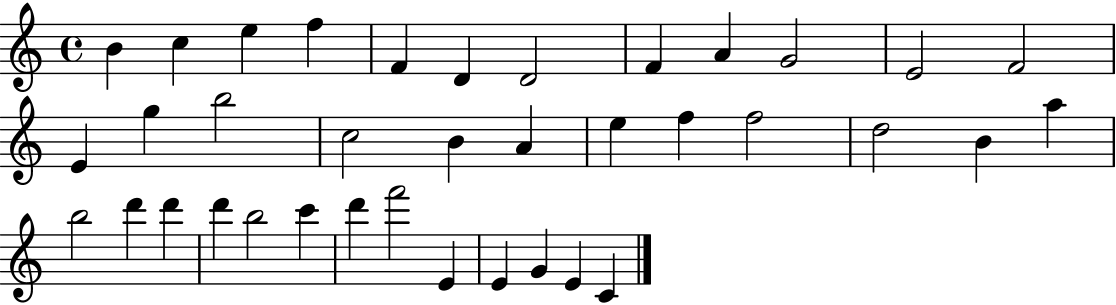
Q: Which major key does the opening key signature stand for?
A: C major